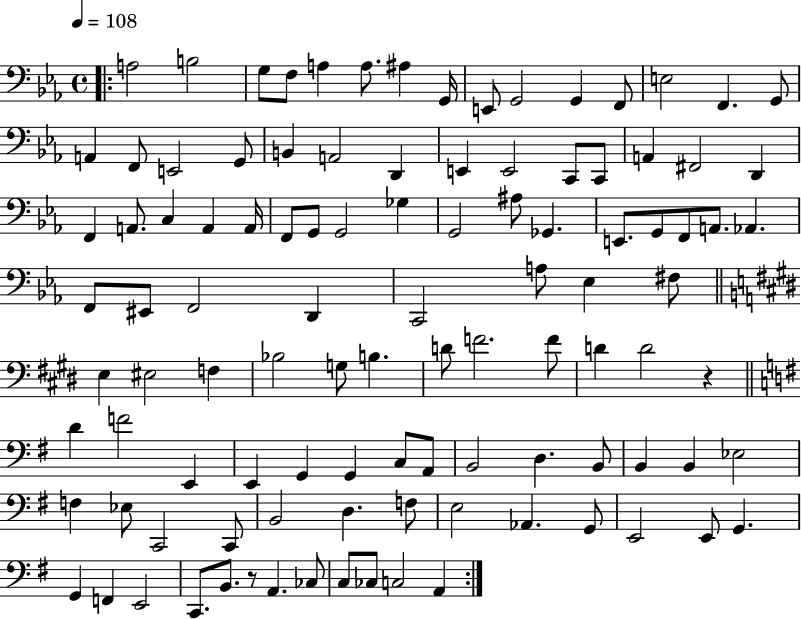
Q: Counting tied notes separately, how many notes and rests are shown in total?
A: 105